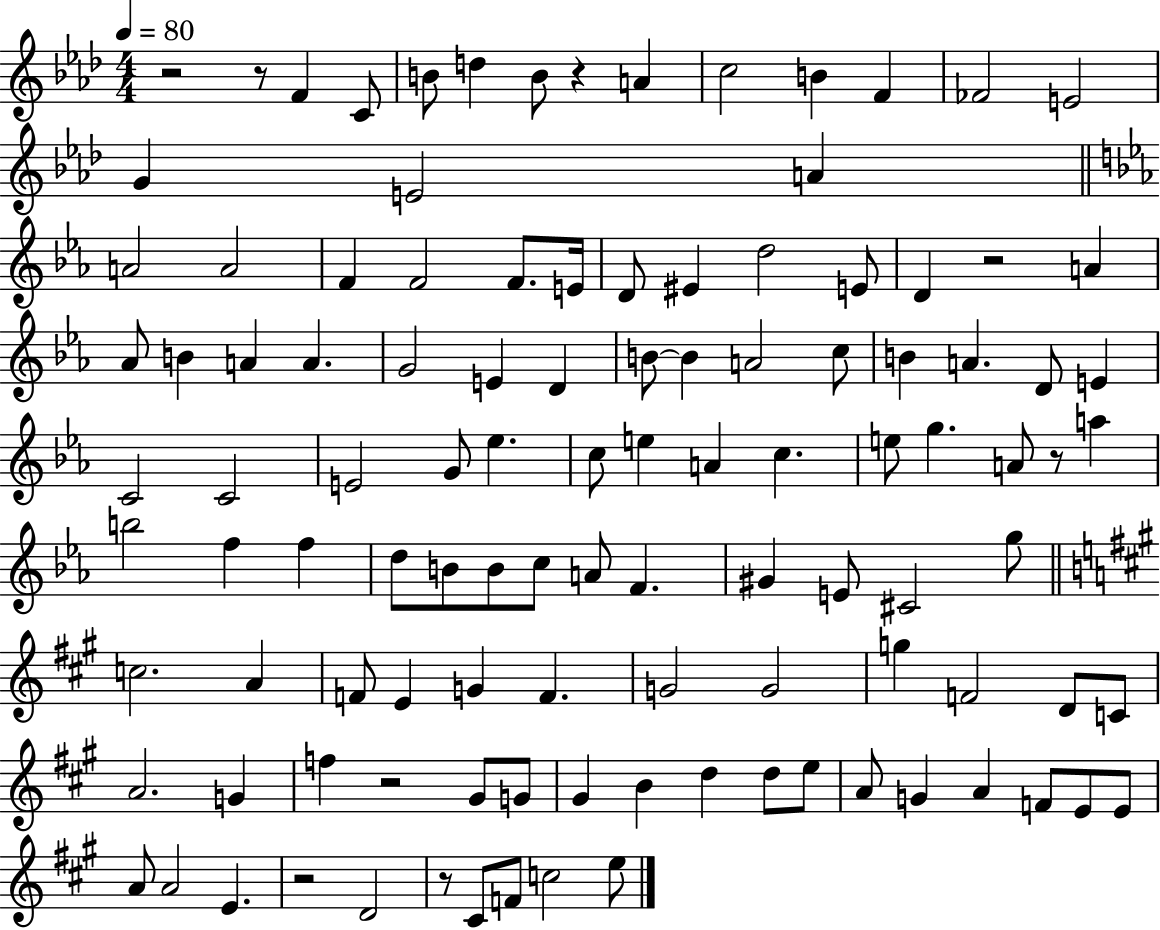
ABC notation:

X:1
T:
M:4/4
L:1/8
Q:1/4=80
K:Ab
z4 z F2 C | =B =d2 =B z2 =A2 | c4 =B2 F2 | _F4 =E4 |
G2 =E4 =A2 ||
K:Eb
=A4 =A4 | F2 F4 F3/2 =E/2 | D ^E2 d4 =E | D2 z4 =A2 |
A =B2 =A2 =A3 | G4 =E2 D2 | =B- =B2 =A4 c | =B2 =A3 D =E2 |
C4 C4 | =E4 G _e3 | c =e2 =A2 c3 | =e g3 =A z =a2 |
=b4 f2 f2 | d =B =B c =A F3 | ^G2 =E ^C4 =g ||
K:A
=c6 A2 | =F E2 =G2 =F3 | =G4 =G4 | =g2 =F4 D =C |
A6 =G2 | =f2 z4 G =G | G2 B2 d2 d e | A =G2 A2 =F E E |
A A4 E3 | z4 D4 | z C =F =c4 e |]